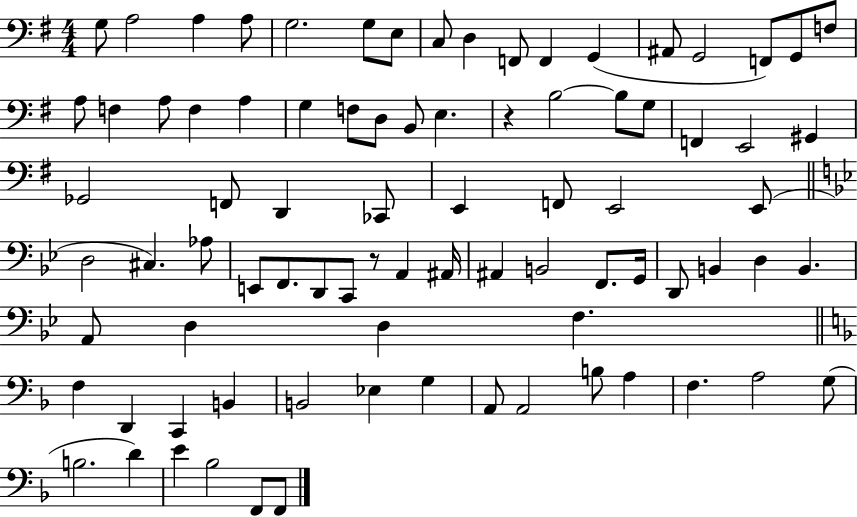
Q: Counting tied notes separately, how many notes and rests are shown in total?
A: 84